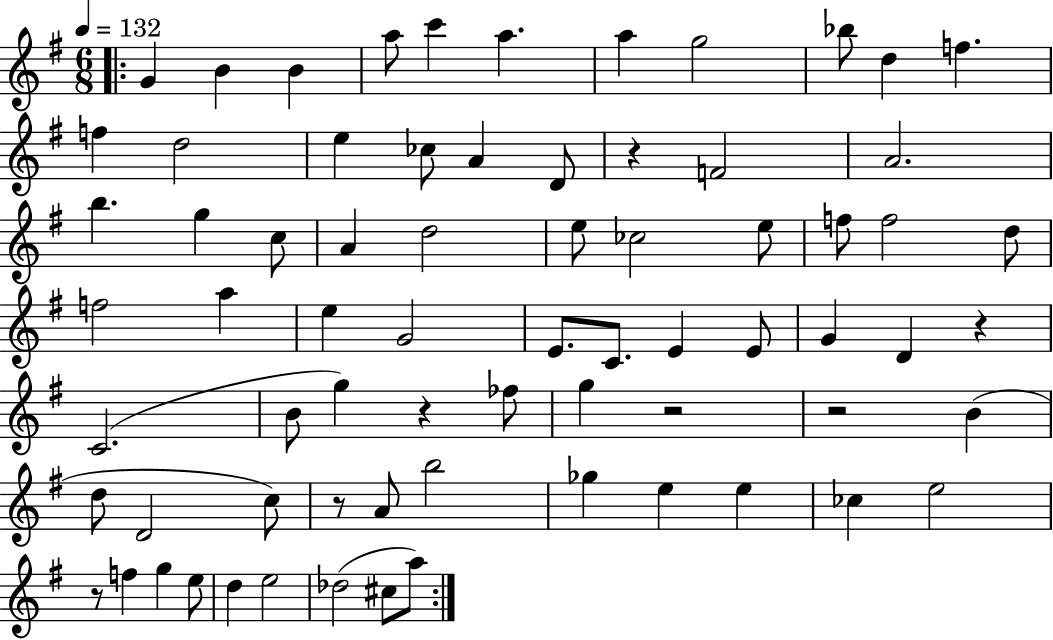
G4/q B4/q B4/q A5/e C6/q A5/q. A5/q G5/h Bb5/e D5/q F5/q. F5/q D5/h E5/q Cb5/e A4/q D4/e R/q F4/h A4/h. B5/q. G5/q C5/e A4/q D5/h E5/e Cb5/h E5/e F5/e F5/h D5/e F5/h A5/q E5/q G4/h E4/e. C4/e. E4/q E4/e G4/q D4/q R/q C4/h. B4/e G5/q R/q Fb5/e G5/q R/h R/h B4/q D5/e D4/h C5/e R/e A4/e B5/h Gb5/q E5/q E5/q Cb5/q E5/h R/e F5/q G5/q E5/e D5/q E5/h Db5/h C#5/e A5/e